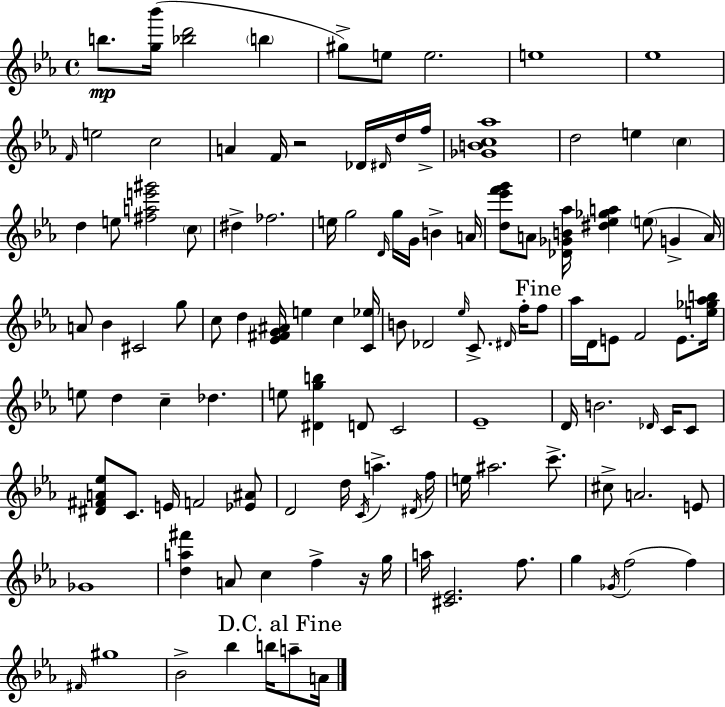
{
  \clef treble
  \time 4/4
  \defaultTimeSignature
  \key ees \major
  b''8.\mp <g'' bes'''>16( <bes'' d'''>2 \parenthesize b''4 | gis''8->) e''8 e''2. | e''1 | ees''1 | \break \grace { f'16 } e''2 c''2 | a'4 f'16 r2 des'16 \grace { dis'16 } d''16 f''16-> | <ges' b' c'' aes''>1 | d''2 e''4 \parenthesize c''4 | \break d''4 e''8 <fis'' a'' e''' gis'''>2 \parenthesize c''8 | dis''4-> fes''2. | e''16 g''2 \grace { d'16 } g''16 g'16 b'4-> a'16 | <d'' ees''' f''' g'''>8 a'8 <des' ges' b' aes''>16 <dis'' ees'' ges'' a''>4 \parenthesize e''8( g'4-> a'16) | \break a'8 bes'4 cis'2 g''8 | c''8 d''4 <ees' fis' g' ais'>16 e''4 c''4 <c' ees''>16 | b'8 des'2 \grace { ees''16 } c'8.-> \grace { dis'16 } f''16-. f''8 | \once \override Score.RehearsalMark.break-visibility = #begin-of-line-invisible \once \override Score.RehearsalMark.self-alignment-X = #RIGHT \mark "Fine" aes''16 d'16 e'8 f'2 e'8. <e'' ges'' aes'' b''>16 | \break e''8 d''4 c''4-- des''4. | e''8 <dis' g'' b''>4 d'8 c'2 | ees'1-- | d'16 b'2. \grace { des'16 } c'16 c'8 | \break <dis' fis' a' ees''>8 c'8. e'16 f'2 <ees' ais'>8 | d'2 d''16 \acciaccatura { c'16 } a''4.-> \acciaccatura { dis'16 } f''16 | e''16 ais''2. c'''8.-> | cis''8-> a'2. e'8 | \break ges'1 | <d'' a'' fis'''>4 a'8 c''4 f''4-> r16 g''16 | a''16 <cis' ees'>2. f''8. | g''4 \acciaccatura { ges'16 }( f''2 f''4) | \break \grace { fis'16 } gis''1 | bes'2-> bes''4 b''16 a''8-- a'16 | \once \override Score.RehearsalMark.break-visibility = #begin-of-line-invisible \once \override Score.RehearsalMark.self-alignment-X = #RIGHT \mark "D.C. al Fine" \bar "|."
}